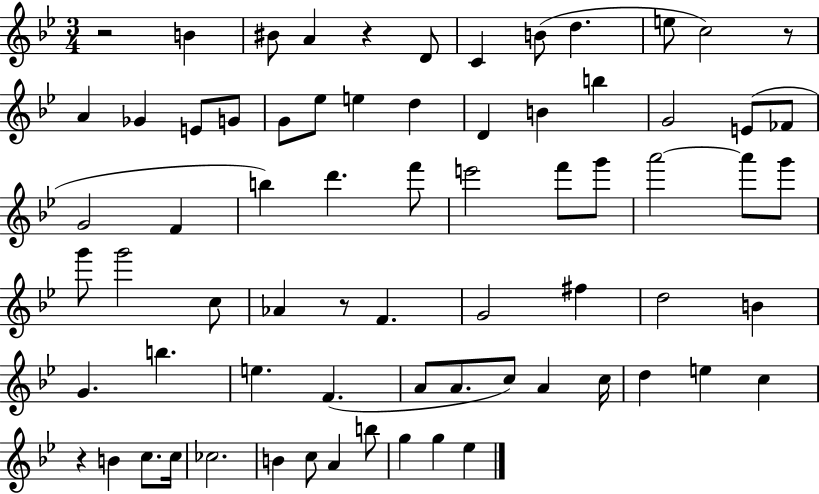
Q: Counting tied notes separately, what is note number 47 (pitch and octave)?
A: F4